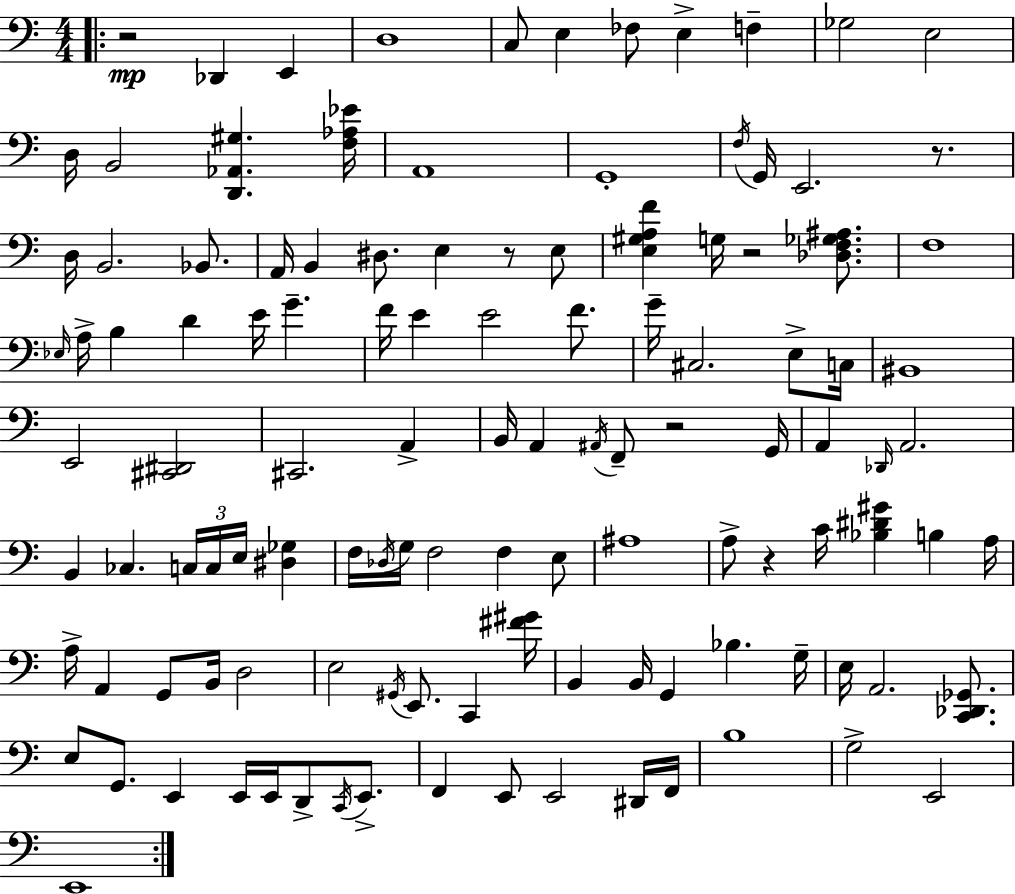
R/h Db2/q E2/q D3/w C3/e E3/q Fb3/e E3/q F3/q Gb3/h E3/h D3/s B2/h [D2,Ab2,G#3]/q. [F3,Ab3,Eb4]/s A2/w G2/w {F3/s} G2/s E2/h. R/e. D3/s B2/h. Bb2/e. A2/s B2/q D#3/e. E3/q R/e E3/e [E3,G#3,A3,F4]/q G3/s R/h [Db3,F3,Gb3,A#3]/e. F3/w {Eb3/s} A3/s B3/q D4/q E4/s G4/q. F4/s E4/q E4/h F4/e. G4/s C#3/h. E3/e C3/s B#2/w E2/h [C#2,D#2]/h C#2/h. A2/q B2/s A2/q {A#2/s} F2/e R/h G2/s A2/q {Db2/s} A2/h. B2/q Cb3/q. 3(C3/s C3/s E3/s) [D#3,Gb3]/q F3/s {Db3/s} G3/s F3/h F3/q E3/e A#3/w A3/e R/q C4/s [Bb3,D#4,G#4]/q B3/q A3/s A3/s A2/q G2/e B2/s D3/h E3/h {G#2/s} E2/e. C2/q [F#4,G#4]/s B2/q B2/s G2/q Bb3/q. G3/s E3/s A2/h. [C2,Db2,Gb2]/e. E3/e G2/e. E2/q E2/s E2/s D2/e {C2/s} E2/e. F2/q E2/e E2/h D#2/s F2/s B3/w G3/h E2/h E2/w